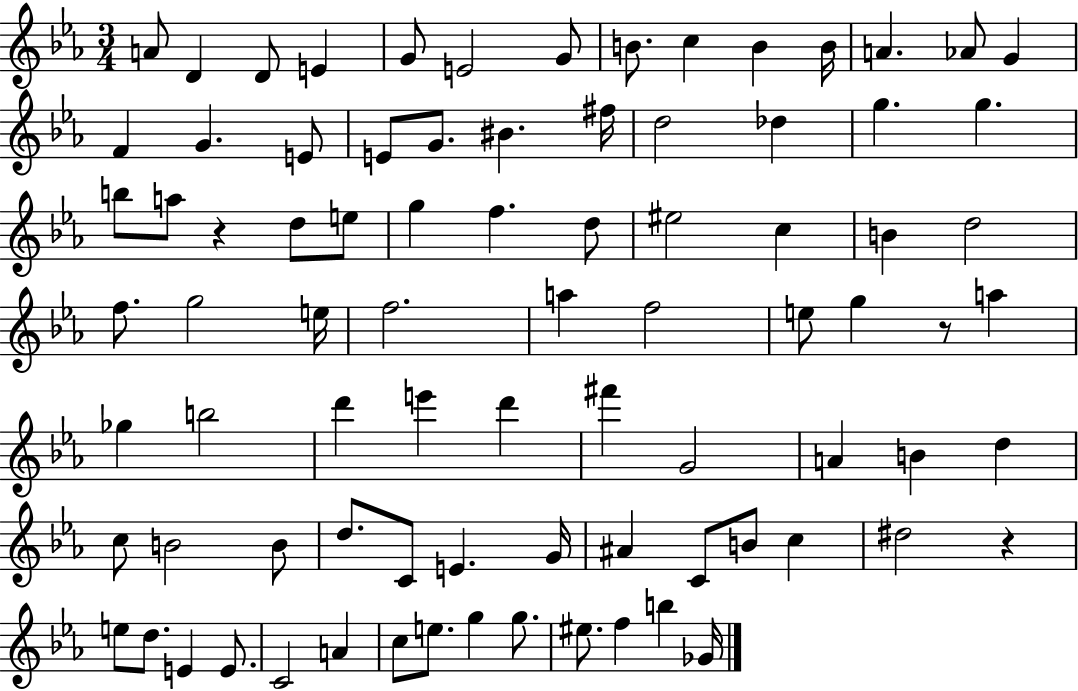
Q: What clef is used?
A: treble